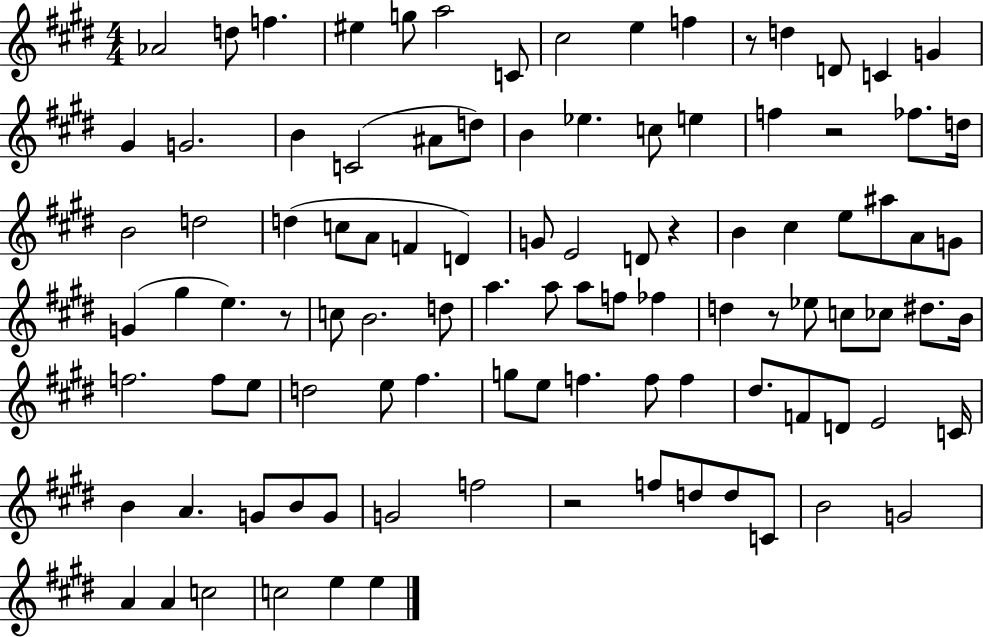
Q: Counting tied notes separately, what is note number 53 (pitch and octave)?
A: F5